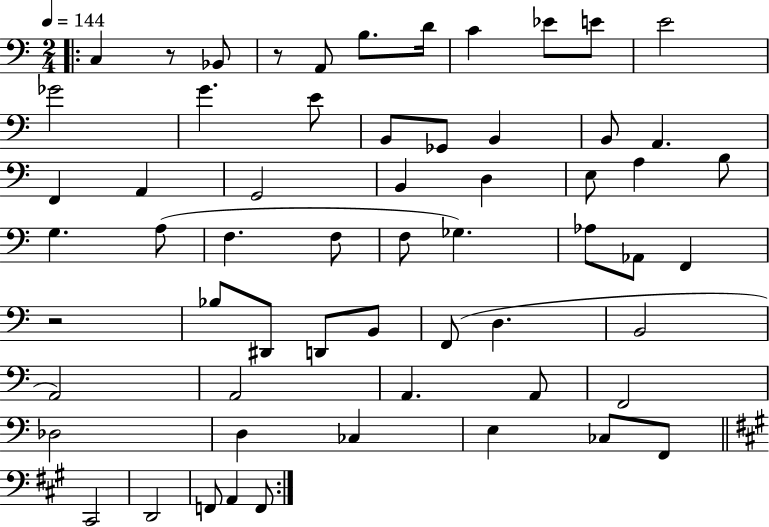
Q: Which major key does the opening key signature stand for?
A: C major